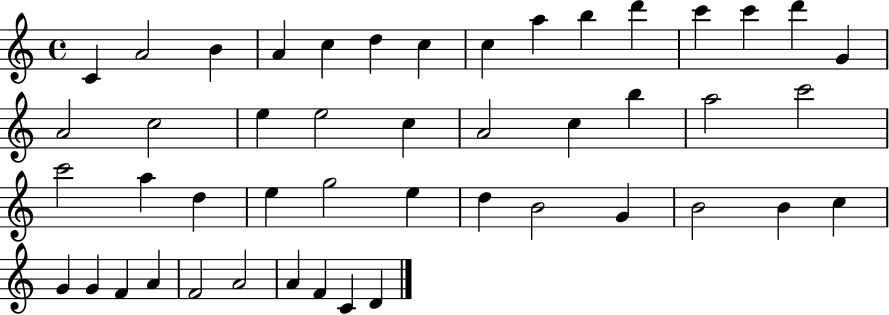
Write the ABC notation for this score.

X:1
T:
M:C
L:1/8
K:C
C2 A4 B2 | A2 c2 d2 c2 | c2 a2 b2 d'2 | c'2 c'2 d'2 G2 |
A4 c4 | e2 e4 c2 | A4 c2 b2 | a4 c'4 |
c'4 a2 d2 | e2 g4 e2 | d2 B4 G2 | B4 B2 c2 |
G2 G2 F2 A2 | F4 A4 | A2 F2 C2 D2 |]